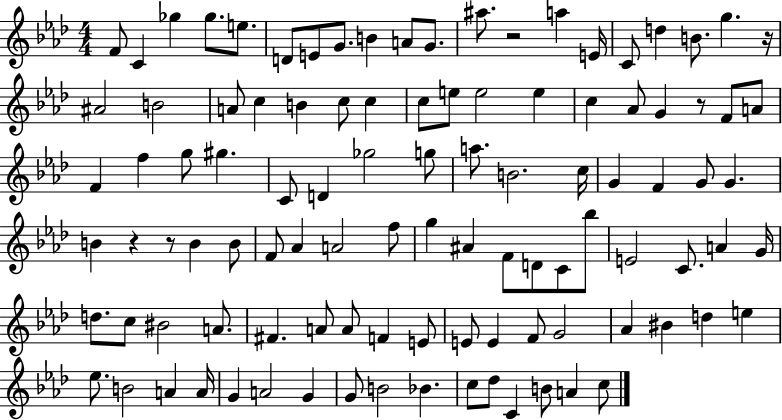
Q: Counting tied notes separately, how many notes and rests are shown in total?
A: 104